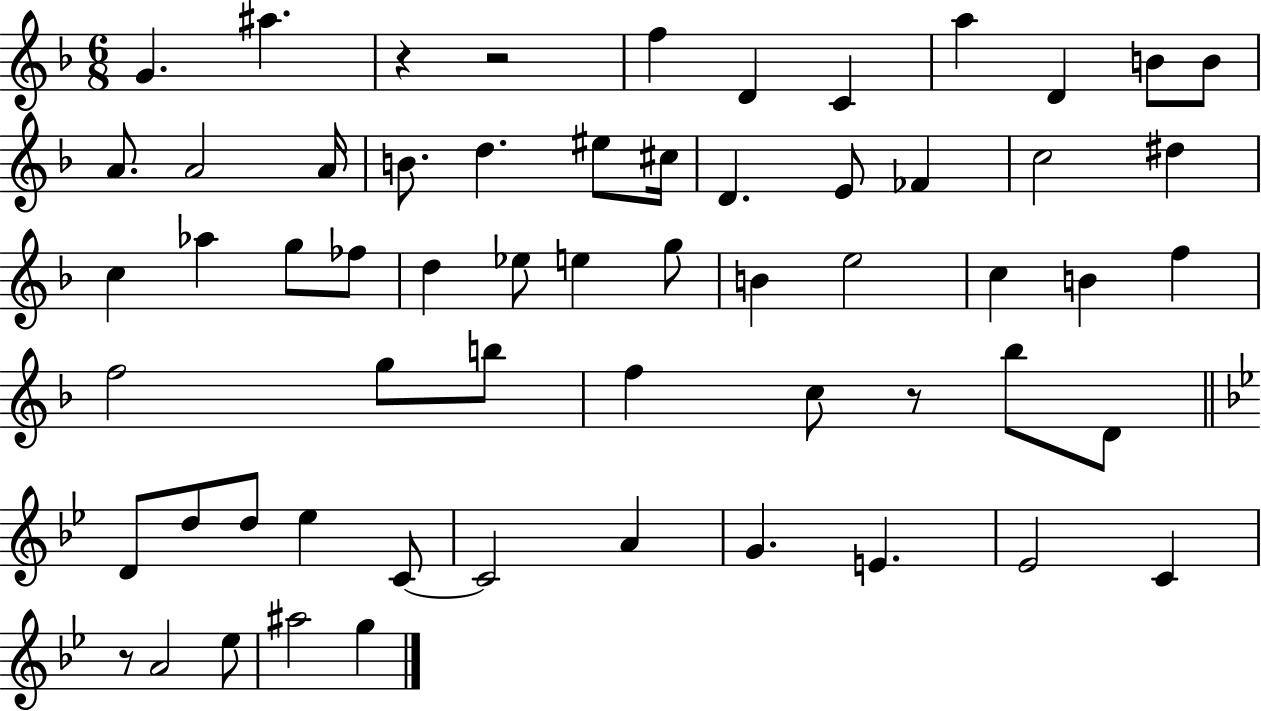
G4/q. A#5/q. R/q R/h F5/q D4/q C4/q A5/q D4/q B4/e B4/e A4/e. A4/h A4/s B4/e. D5/q. E#5/e C#5/s D4/q. E4/e Fb4/q C5/h D#5/q C5/q Ab5/q G5/e Fb5/e D5/q Eb5/e E5/q G5/e B4/q E5/h C5/q B4/q F5/q F5/h G5/e B5/e F5/q C5/e R/e Bb5/e D4/e D4/e D5/e D5/e Eb5/q C4/e C4/h A4/q G4/q. E4/q. Eb4/h C4/q R/e A4/h Eb5/e A#5/h G5/q